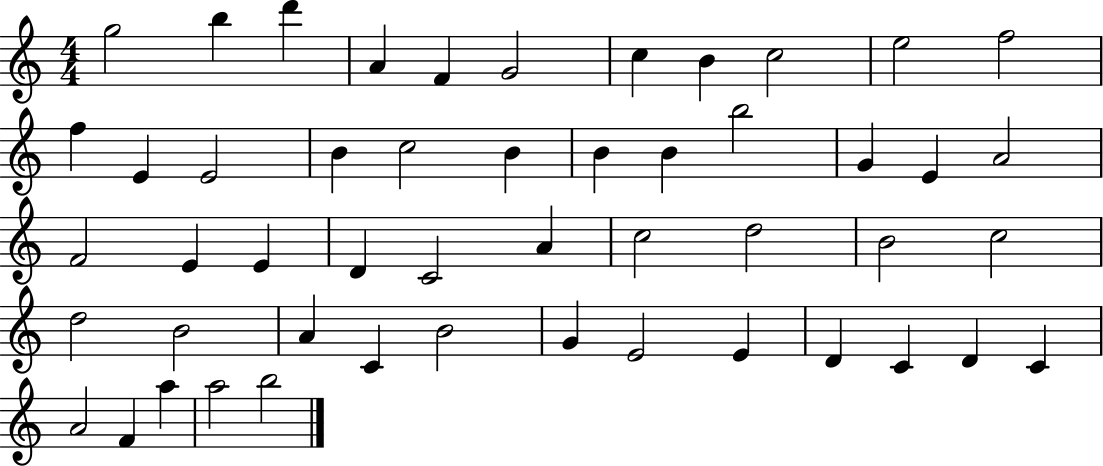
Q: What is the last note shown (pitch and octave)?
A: B5